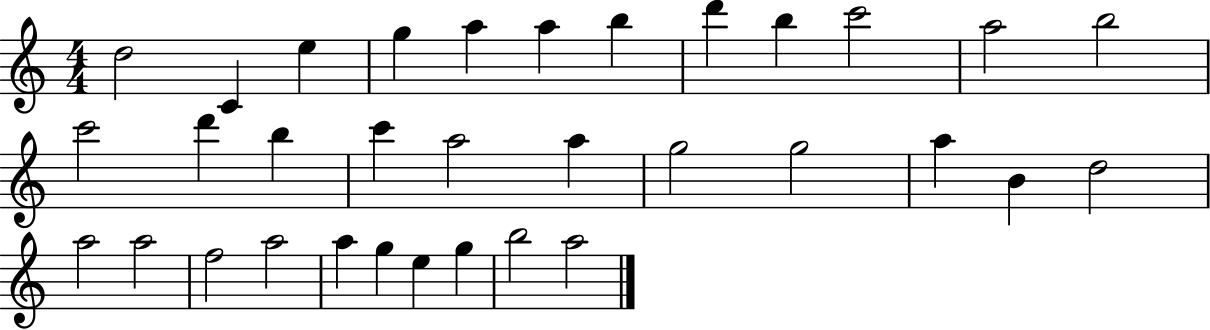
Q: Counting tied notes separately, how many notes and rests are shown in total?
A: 33